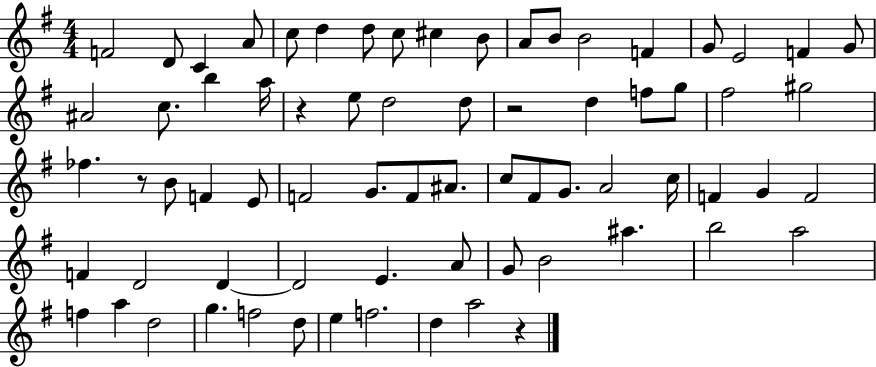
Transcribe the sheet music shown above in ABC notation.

X:1
T:
M:4/4
L:1/8
K:G
=F4 D C2 A | c d2 d c ^c2 B | A B B4 =F2 | G E4 =F2 G |
^A4 c3/2 b2 =a/2 | z2 e d4 d | z4 d2 =f g | f4 ^g4 |
_f3 z B =F2 E | =F4 G3/2 =F ^A3/2 | c F G3/2 A4 c/2 | =F2 G2 =F4 |
=F2 D4 D2- | D4 E3 A | G B4 ^a3 | b4 a4 |
=f2 a2 d4 | g3 =f4 d | e2 =f6 | d2 a4 z2 |]